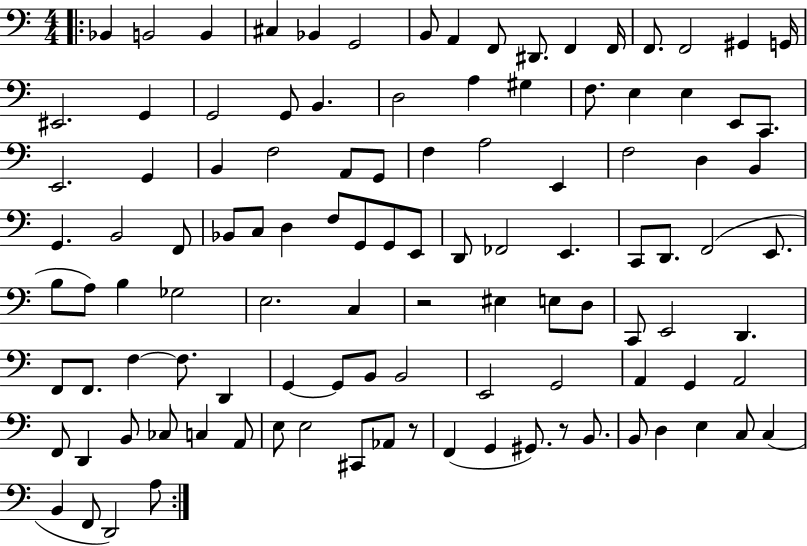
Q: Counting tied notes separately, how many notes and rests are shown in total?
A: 110